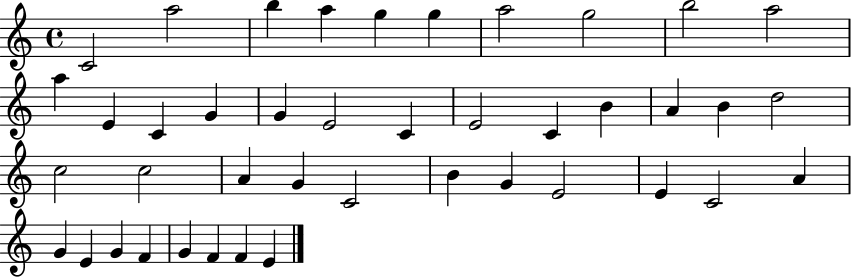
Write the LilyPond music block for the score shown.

{
  \clef treble
  \time 4/4
  \defaultTimeSignature
  \key c \major
  c'2 a''2 | b''4 a''4 g''4 g''4 | a''2 g''2 | b''2 a''2 | \break a''4 e'4 c'4 g'4 | g'4 e'2 c'4 | e'2 c'4 b'4 | a'4 b'4 d''2 | \break c''2 c''2 | a'4 g'4 c'2 | b'4 g'4 e'2 | e'4 c'2 a'4 | \break g'4 e'4 g'4 f'4 | g'4 f'4 f'4 e'4 | \bar "|."
}